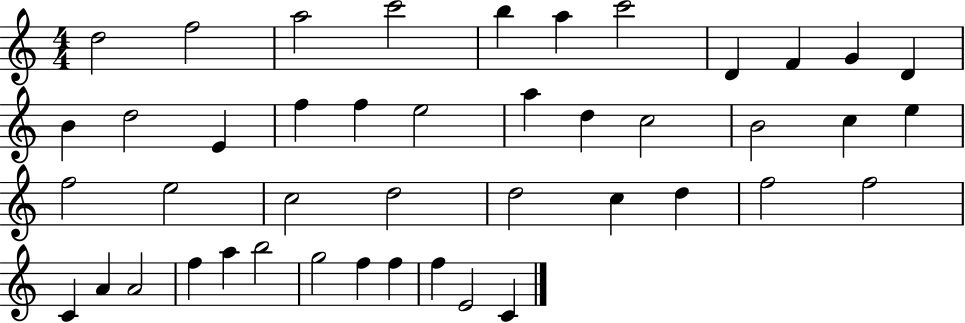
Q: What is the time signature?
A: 4/4